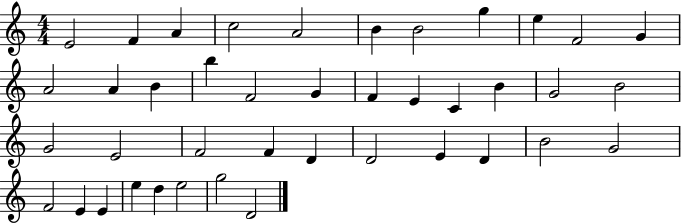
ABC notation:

X:1
T:
M:4/4
L:1/8
K:C
E4 F2 A2 | c4 A4 | B2 B4 g2 | e2 F4 G2 |
A4 A2 B2 | b2 F4 G2 | F2 E2 C2 B2 | G4 B4 |
G4 E4 | F4 F2 D2 | D4 E2 D2 | B4 G4 |
F4 E2 E2 | e2 d2 e4 | g4 D4 |]